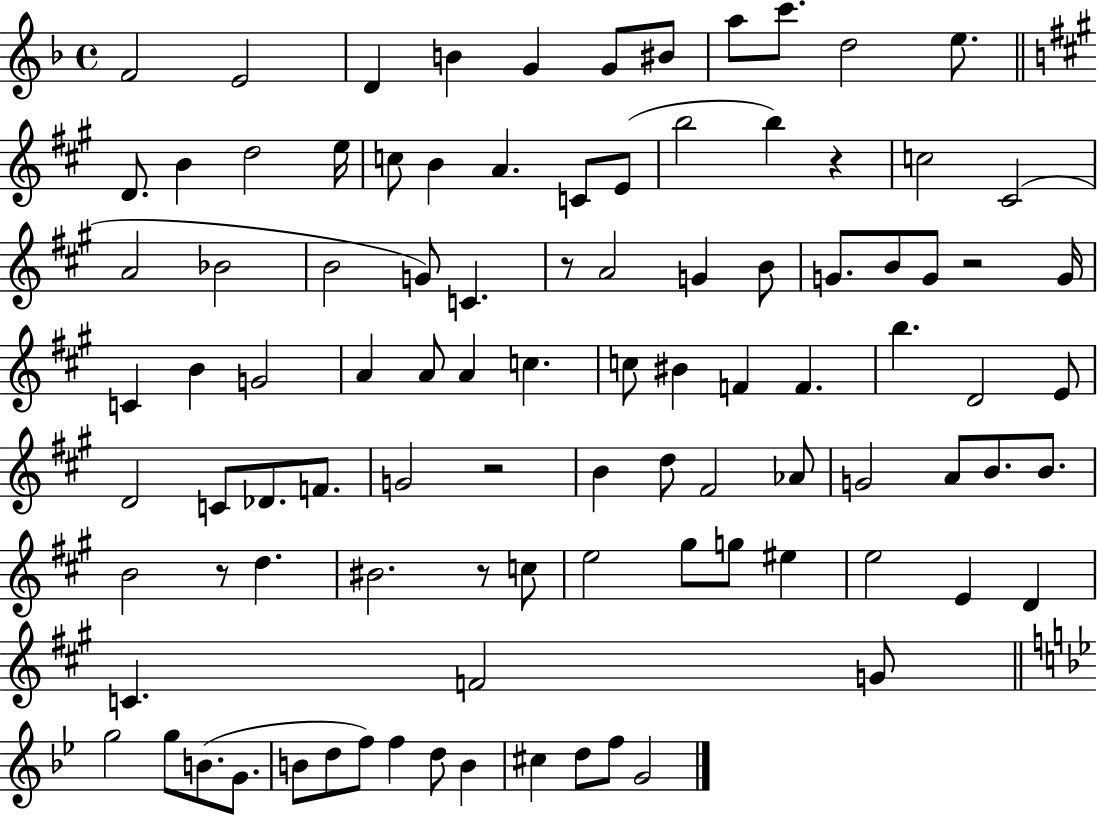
{
  \clef treble
  \time 4/4
  \defaultTimeSignature
  \key f \major
  f'2 e'2 | d'4 b'4 g'4 g'8 bis'8 | a''8 c'''8. d''2 e''8. | \bar "||" \break \key a \major d'8. b'4 d''2 e''16 | c''8 b'4 a'4. c'8 e'8( | b''2 b''4) r4 | c''2 cis'2( | \break a'2 bes'2 | b'2 g'8) c'4. | r8 a'2 g'4 b'8 | g'8. b'8 g'8 r2 g'16 | \break c'4 b'4 g'2 | a'4 a'8 a'4 c''4. | c''8 bis'4 f'4 f'4. | b''4. d'2 e'8 | \break d'2 c'8 des'8. f'8. | g'2 r2 | b'4 d''8 fis'2 aes'8 | g'2 a'8 b'8. b'8. | \break b'2 r8 d''4. | bis'2. r8 c''8 | e''2 gis''8 g''8 eis''4 | e''2 e'4 d'4 | \break c'4. f'2 g'8 | \bar "||" \break \key bes \major g''2 g''8 b'8.( g'8. | b'8 d''8 f''8) f''4 d''8 b'4 | cis''4 d''8 f''8 g'2 | \bar "|."
}